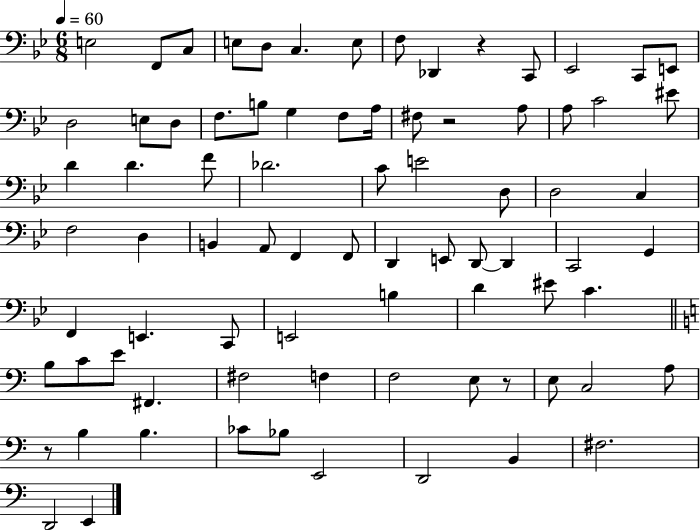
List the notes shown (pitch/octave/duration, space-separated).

E3/h F2/e C3/e E3/e D3/e C3/q. E3/e F3/e Db2/q R/q C2/e Eb2/h C2/e E2/e D3/h E3/e D3/e F3/e. B3/e G3/q F3/e A3/s F#3/e R/h A3/e A3/e C4/h E#4/e D4/q D4/q. F4/e Db4/h. C4/e E4/h D3/e D3/h C3/q F3/h D3/q B2/q A2/e F2/q F2/e D2/q E2/e D2/e D2/q C2/h G2/q F2/q E2/q. C2/e E2/h B3/q D4/q E#4/e C4/q. B3/e C4/e E4/e F#2/q. F#3/h F3/q F3/h E3/e R/e E3/e C3/h A3/e R/e B3/q B3/q. Cb4/e Bb3/e E2/h D2/h B2/q F#3/h. D2/h E2/q